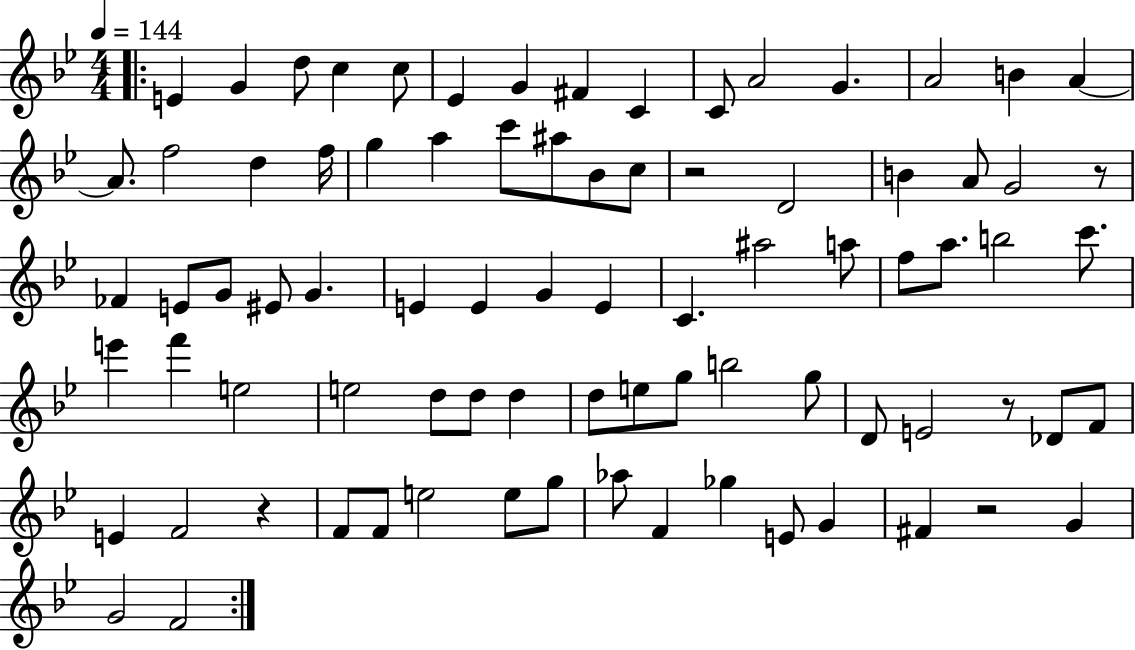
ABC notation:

X:1
T:
M:4/4
L:1/8
Q:1/4=144
K:Bb
|: =E2 G2 d c2 c | E2 G2 ^F2 C2 | C A4 G3 | A4 =B2 A2- |
A3/2 f4 d2 f/2 | g2 a2 c' ^a B c | z4 D4 | =B2 A G4 z |
_F2 =E G ^E G3 | =E2 =E2 G2 =E2 | C3 ^a4 =a | f a3/2 =b4 c'3/2 |
=e'2 f'2 =e4 | =e4 d d d2 | d =e g =b4 g | D =E4 z _D F |
=E2 F4 z2 | F F =e4 =e g | _a F2 _g2 =E =G2 | ^F2 z4 G2 |
G4 F4 :|